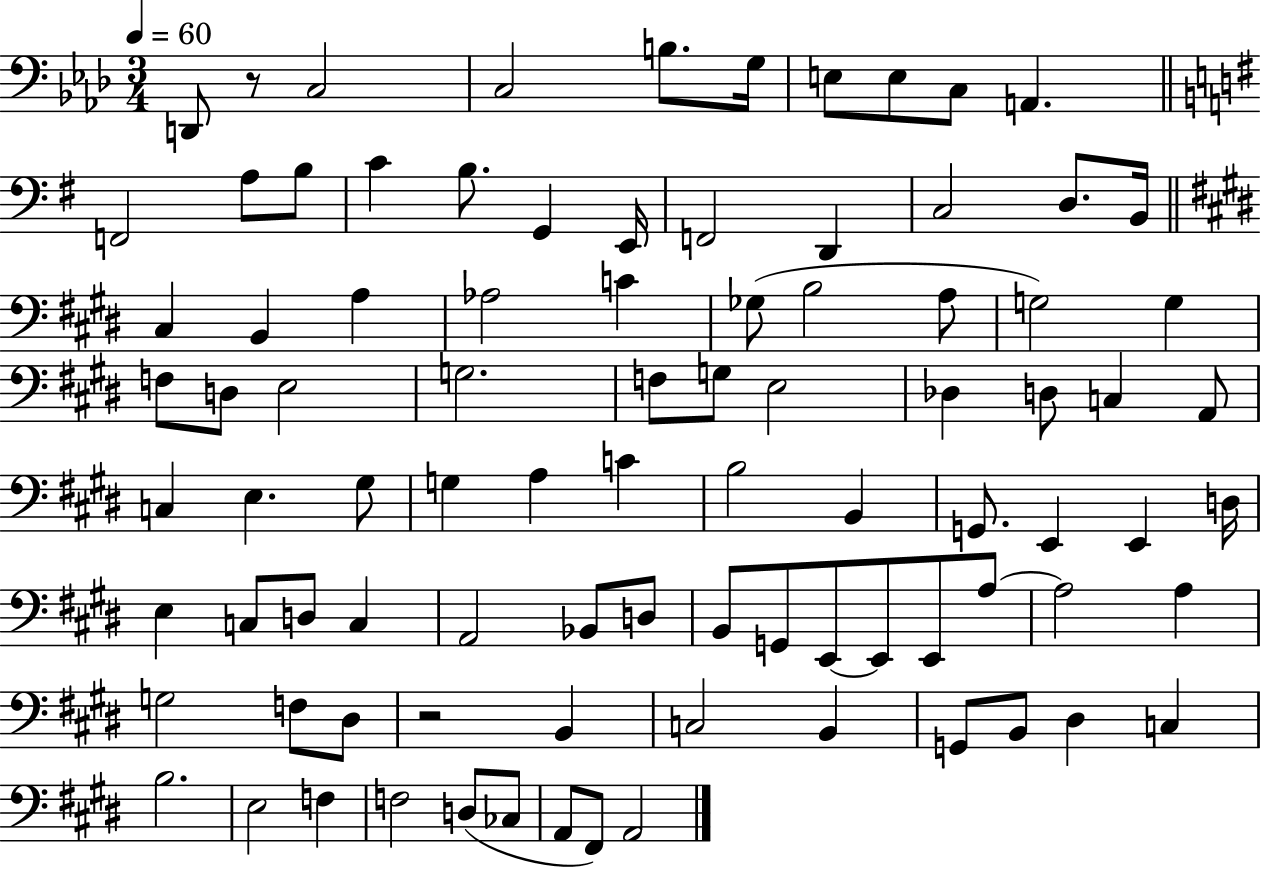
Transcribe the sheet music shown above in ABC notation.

X:1
T:
M:3/4
L:1/8
Q:1/4=60
K:Ab clef=bass
=D,, z C,4 | C,4 =B,3/2 G,/2 | =E, =E, C, =A,,3 ||
K:G clef=bass
=F,,4 A, B, | C2 B,3/2 G,,2 E,,/2 | =F,,4 D,,2 | C,4 D,3/2 B,,/2 ||
K:E clef=bass
C,2 B,,2 A,2 | _A,4 =C2 | (_G, B,4 A, | =G,4) =G,2 |
=F, =D, E,4 | =G,6 | =F, =G, E,4 | _D,2 =D, =C,2 A,, |
=C,2 E,3 G, | =G,2 A,2 =C2 | B,4 B,,2 | =G,,3/2 E,,2 E,,2 =D,/2 |
E,2 =C, =D, =C,2 | A,,4 _B,, =D, | B,, =G,, E,,- E,, E,, A,- | A,4 A,2 |
=G,4 =F, D, | z4 B,,2 | =C,4 B,,2 | =G,, B,, D,2 =C,2 |
B,6 | E,4 =F,2 | =F,4 (=D, _C, | A,, F,,) A,,4 |]